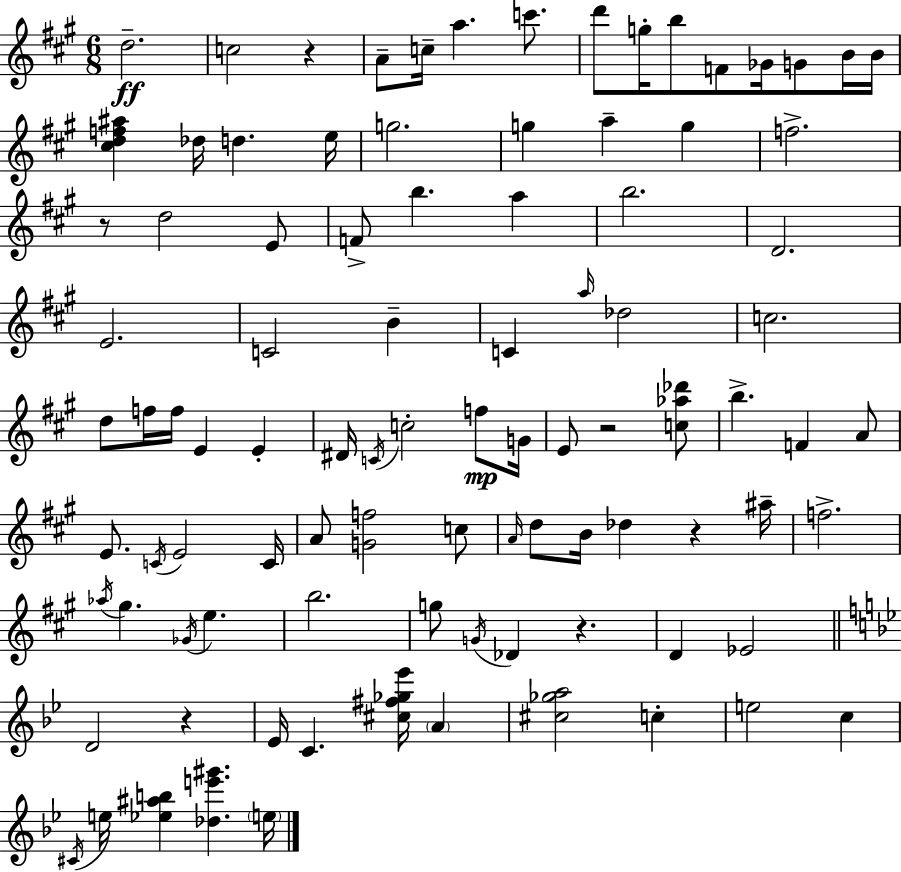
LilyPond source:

{
  \clef treble
  \numericTimeSignature
  \time 6/8
  \key a \major
  d''2.--\ff | c''2 r4 | a'8-- c''16-- a''4. c'''8. | d'''8 g''16-. b''8 f'8 ges'16 g'8 b'16 b'16 | \break <cis'' d'' f'' ais''>4 des''16 d''4. e''16 | g''2. | g''4 a''4-- g''4 | f''2.-> | \break r8 d''2 e'8 | f'8-> b''4. a''4 | b''2. | d'2. | \break e'2. | c'2 b'4-- | c'4 \grace { a''16 } des''2 | c''2. | \break d''8 f''16 f''16 e'4 e'4-. | dis'16 \acciaccatura { c'16 } c''2-. f''8\mp g'16 | e'8 r2 <c'' aes'' des'''>8 | b''4.-> f'4 a'8 | \break e'8. \acciaccatura { c'16 } e'2 c'16 | a'8 <g' f''>2 c''8 | \grace { a'16 } d''8 b'16 des''4 r4 ais''16-- | f''2.-> | \break \acciaccatura { aes''16 } gis''4. \acciaccatura { ges'16 } e''4. | b''2. | g''8 \acciaccatura { g'16 } des'4 r4. | d'4 ees'2 | \break \bar "||" \break \key bes \major d'2 r4 | ees'16 c'4. <cis'' fis'' ges'' ees'''>16 \parenthesize a'4 | <cis'' ges'' a''>2 c''4-. | e''2 c''4 | \break \acciaccatura { cis'16 } e''16 <ees'' ais'' b''>4 <des'' e''' gis'''>4. \parenthesize e''16 | \bar "|."
}